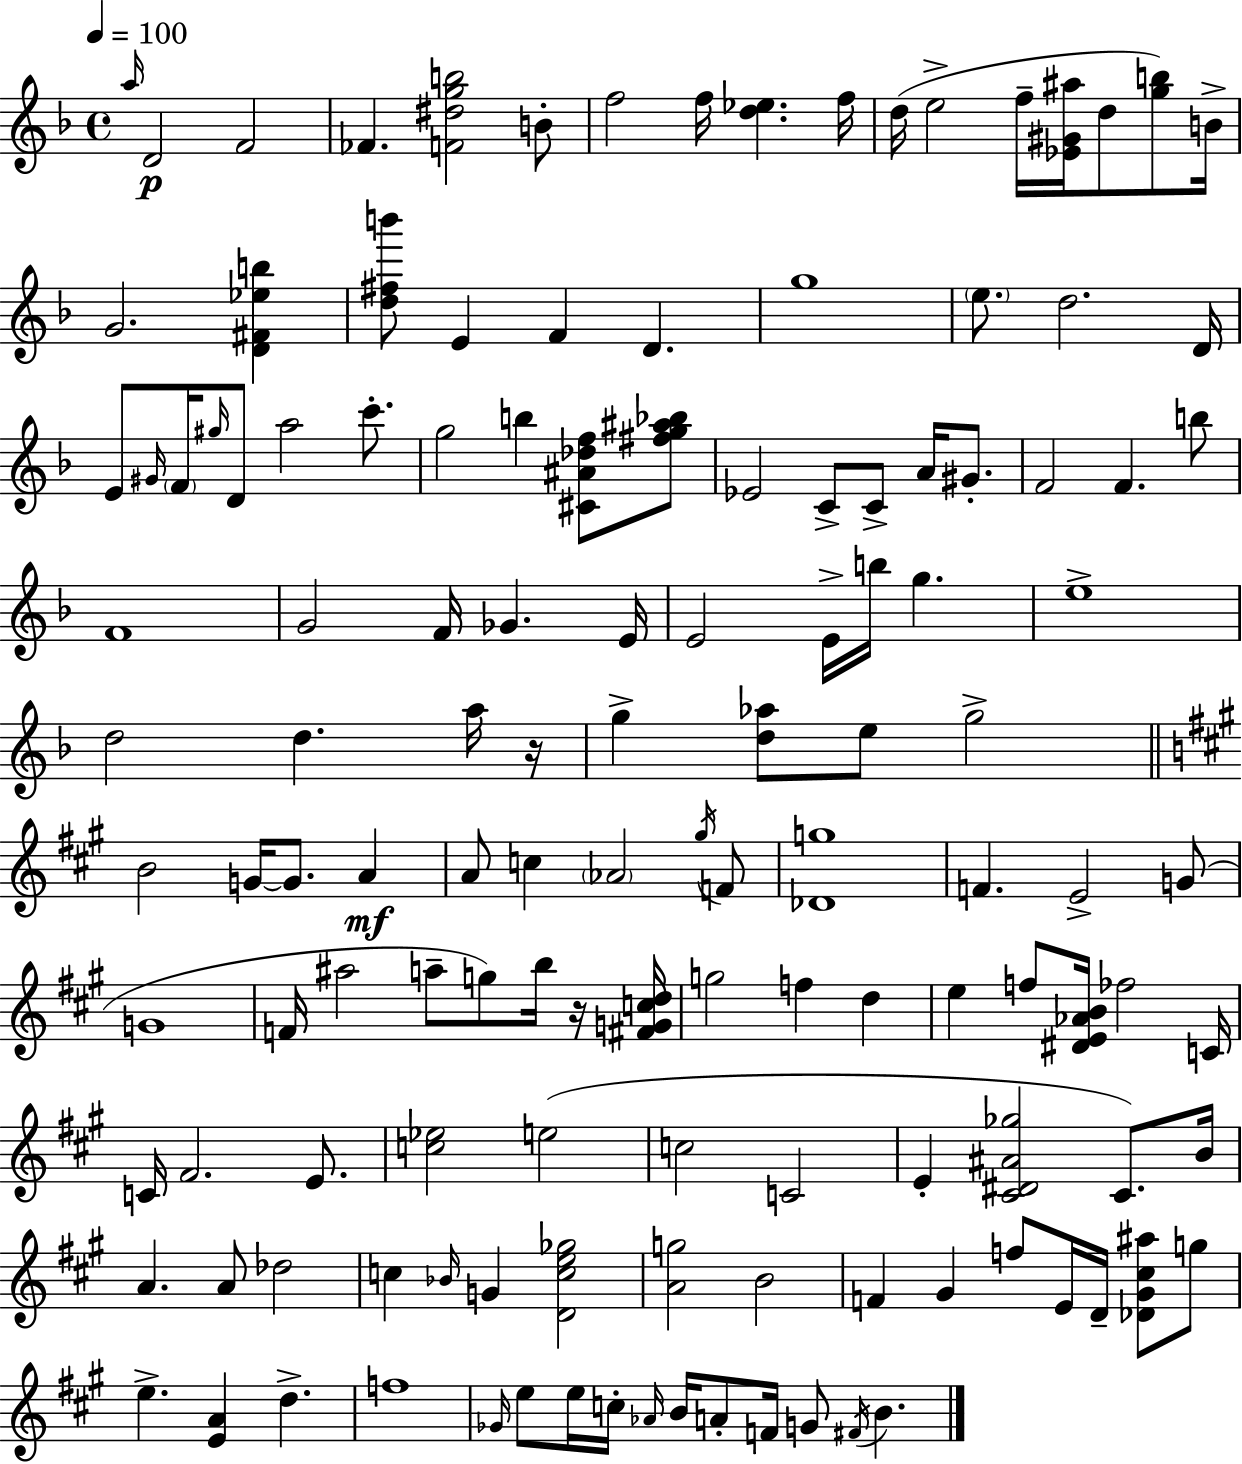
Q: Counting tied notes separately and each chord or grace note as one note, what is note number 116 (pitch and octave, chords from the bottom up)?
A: D4